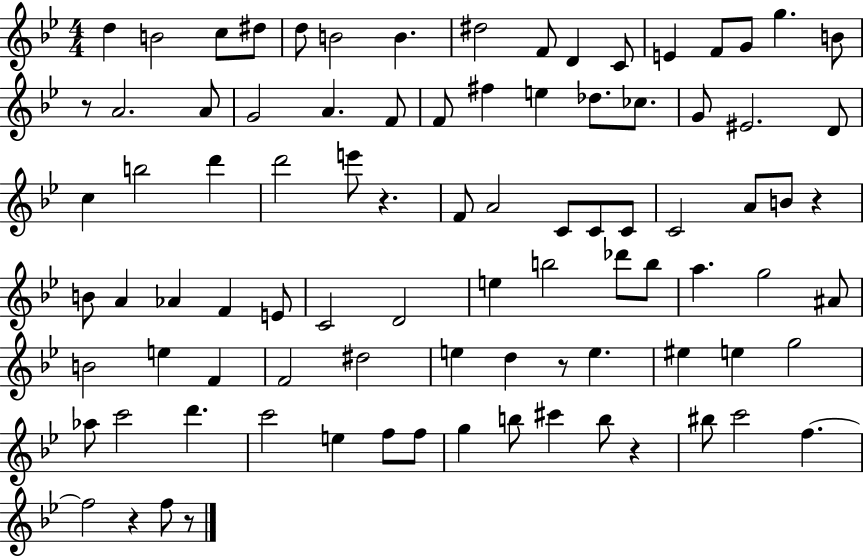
D5/q B4/h C5/e D#5/e D5/e B4/h B4/q. D#5/h F4/e D4/q C4/e E4/q F4/e G4/e G5/q. B4/e R/e A4/h. A4/e G4/h A4/q. F4/e F4/e F#5/q E5/q Db5/e. Cb5/e. G4/e E#4/h. D4/e C5/q B5/h D6/q D6/h E6/e R/q. F4/e A4/h C4/e C4/e C4/e C4/h A4/e B4/e R/q B4/e A4/q Ab4/q F4/q E4/e C4/h D4/h E5/q B5/h Db6/e B5/e A5/q. G5/h A#4/e B4/h E5/q F4/q F4/h D#5/h E5/q D5/q R/e E5/q. E#5/q E5/q G5/h Ab5/e C6/h D6/q. C6/h E5/q F5/e F5/e G5/q B5/e C#6/q B5/e R/q B#5/e C6/h F5/q. F5/h R/q F5/e R/e